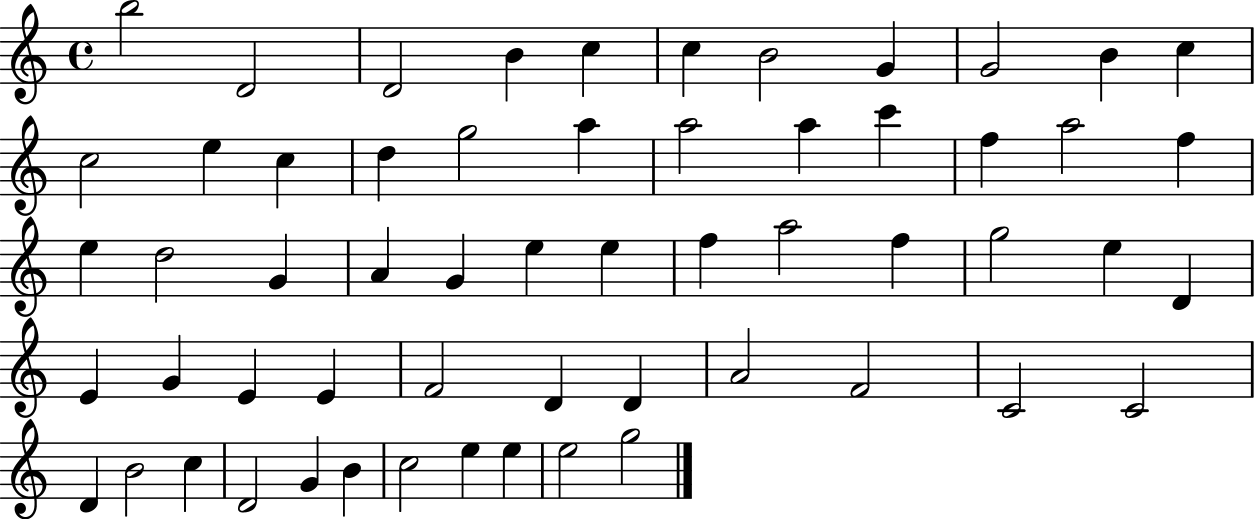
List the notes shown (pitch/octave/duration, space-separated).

B5/h D4/h D4/h B4/q C5/q C5/q B4/h G4/q G4/h B4/q C5/q C5/h E5/q C5/q D5/q G5/h A5/q A5/h A5/q C6/q F5/q A5/h F5/q E5/q D5/h G4/q A4/q G4/q E5/q E5/q F5/q A5/h F5/q G5/h E5/q D4/q E4/q G4/q E4/q E4/q F4/h D4/q D4/q A4/h F4/h C4/h C4/h D4/q B4/h C5/q D4/h G4/q B4/q C5/h E5/q E5/q E5/h G5/h